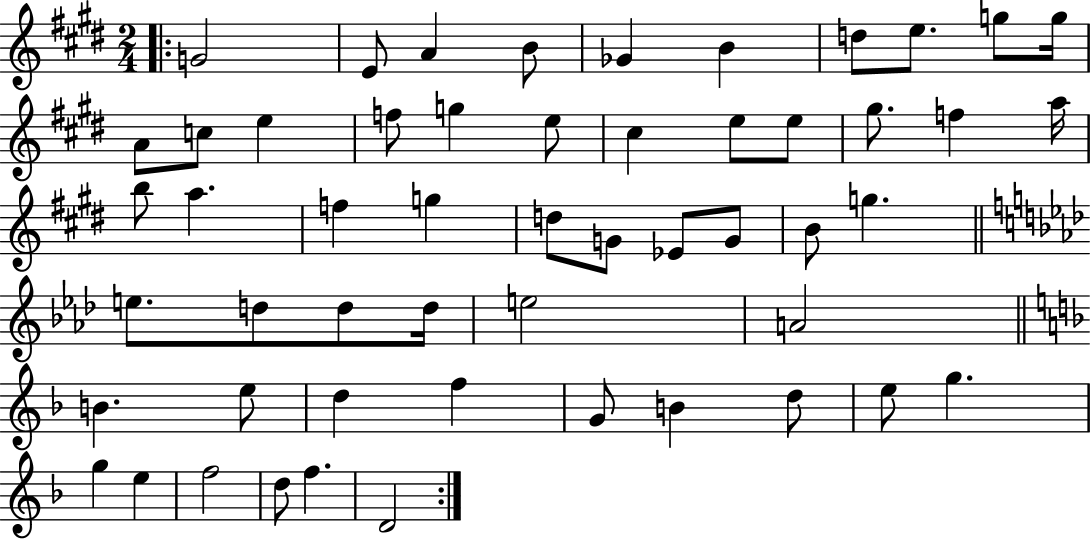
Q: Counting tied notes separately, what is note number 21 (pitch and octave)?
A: F5